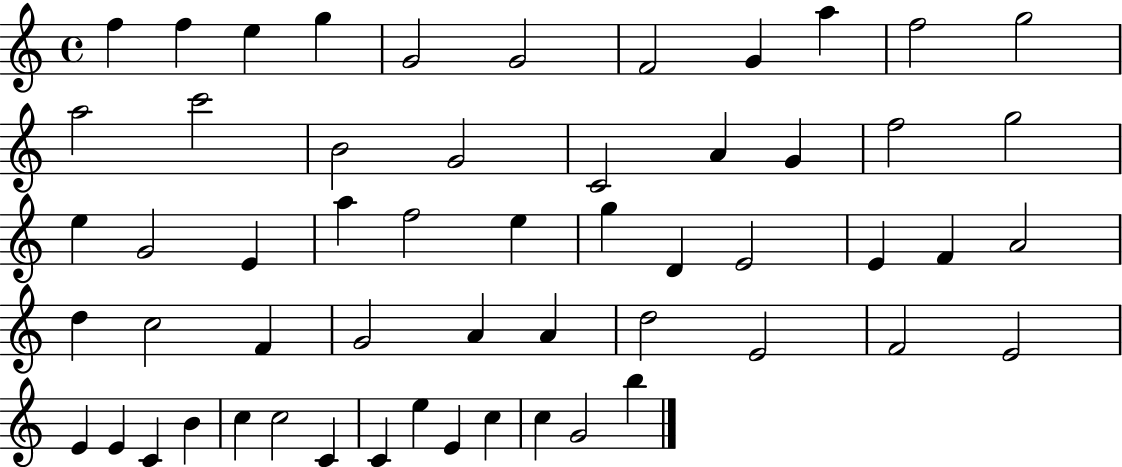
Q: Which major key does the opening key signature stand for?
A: C major